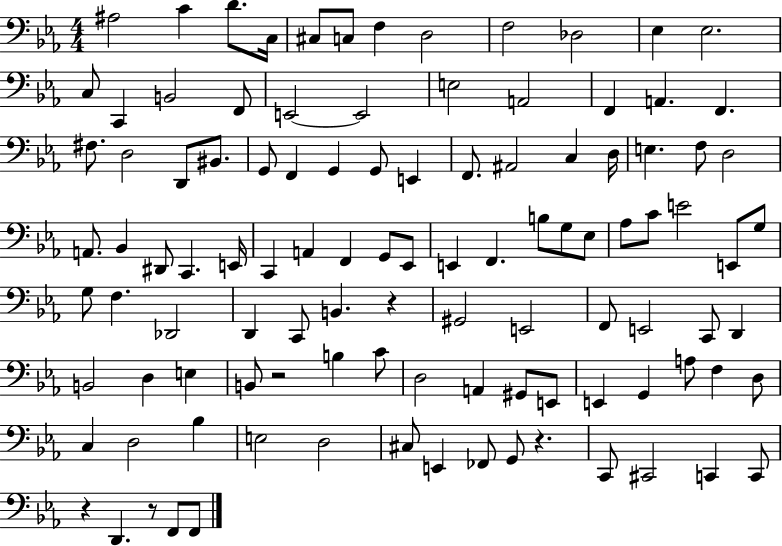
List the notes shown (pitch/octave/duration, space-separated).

A#3/h C4/q D4/e. C3/s C#3/e C3/e F3/q D3/h F3/h Db3/h Eb3/q Eb3/h. C3/e C2/q B2/h F2/e E2/h E2/h E3/h A2/h F2/q A2/q. F2/q. F#3/e. D3/h D2/e B#2/e. G2/e F2/q G2/q G2/e E2/q F2/e. A#2/h C3/q D3/s E3/q. F3/e D3/h A2/e. Bb2/q D#2/e C2/q. E2/s C2/q A2/q F2/q G2/e Eb2/e E2/q F2/q. B3/e G3/e Eb3/e Ab3/e C4/e E4/h E2/e G3/e G3/e F3/q. Db2/h D2/q C2/e B2/q. R/q G#2/h E2/h F2/e E2/h C2/e D2/q B2/h D3/q E3/q B2/e R/h B3/q C4/e D3/h A2/q G#2/e E2/e E2/q G2/q A3/e F3/q D3/e C3/q D3/h Bb3/q E3/h D3/h C#3/e E2/q Fb2/e G2/e R/q. C2/e C#2/h C2/q C2/e R/q D2/q. R/e F2/e F2/e